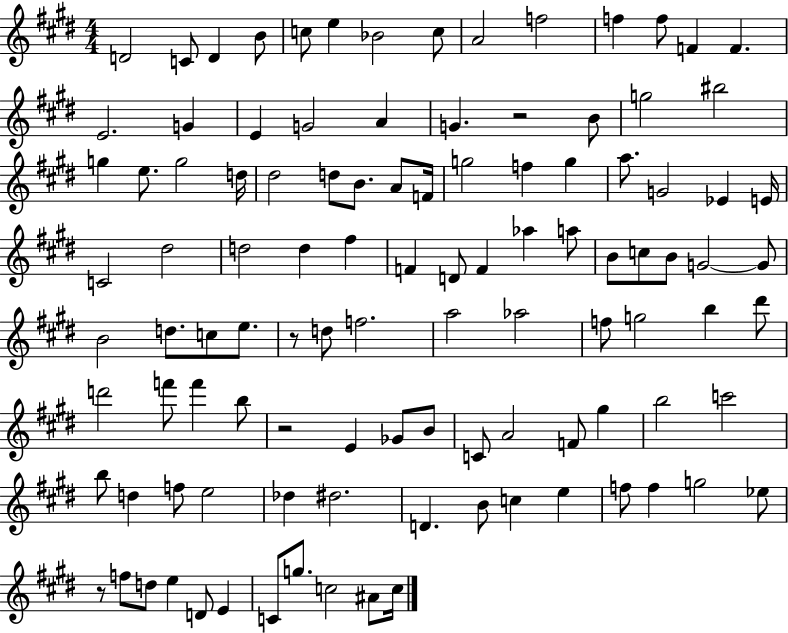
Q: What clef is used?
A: treble